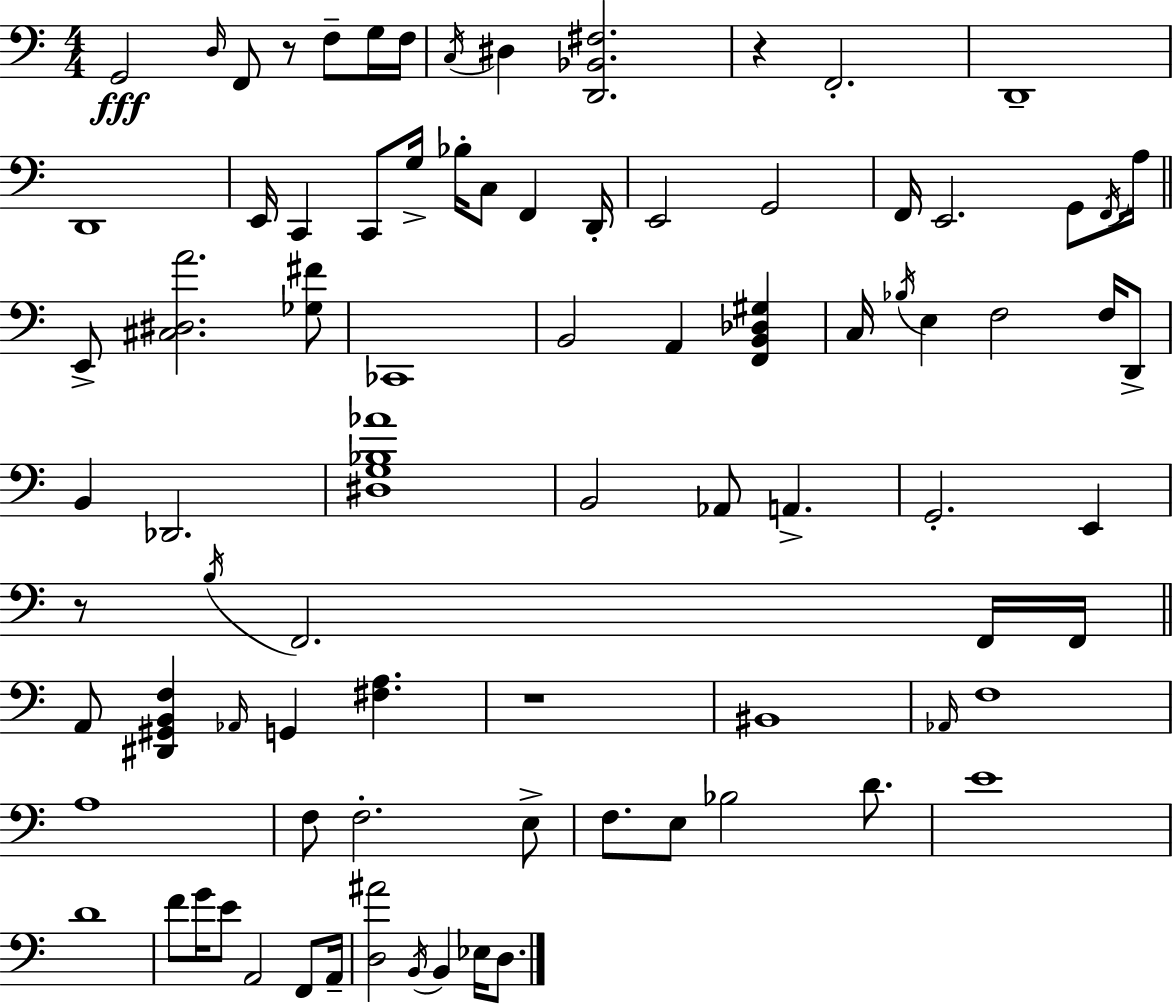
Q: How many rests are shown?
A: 4